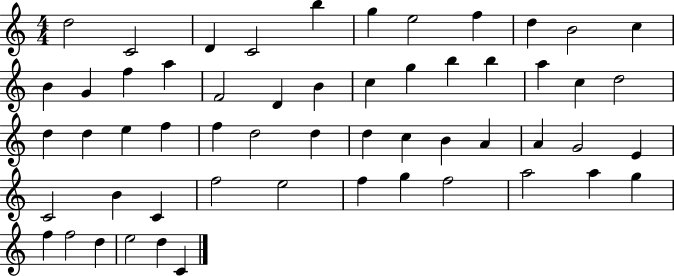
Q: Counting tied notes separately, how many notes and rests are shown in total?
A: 56